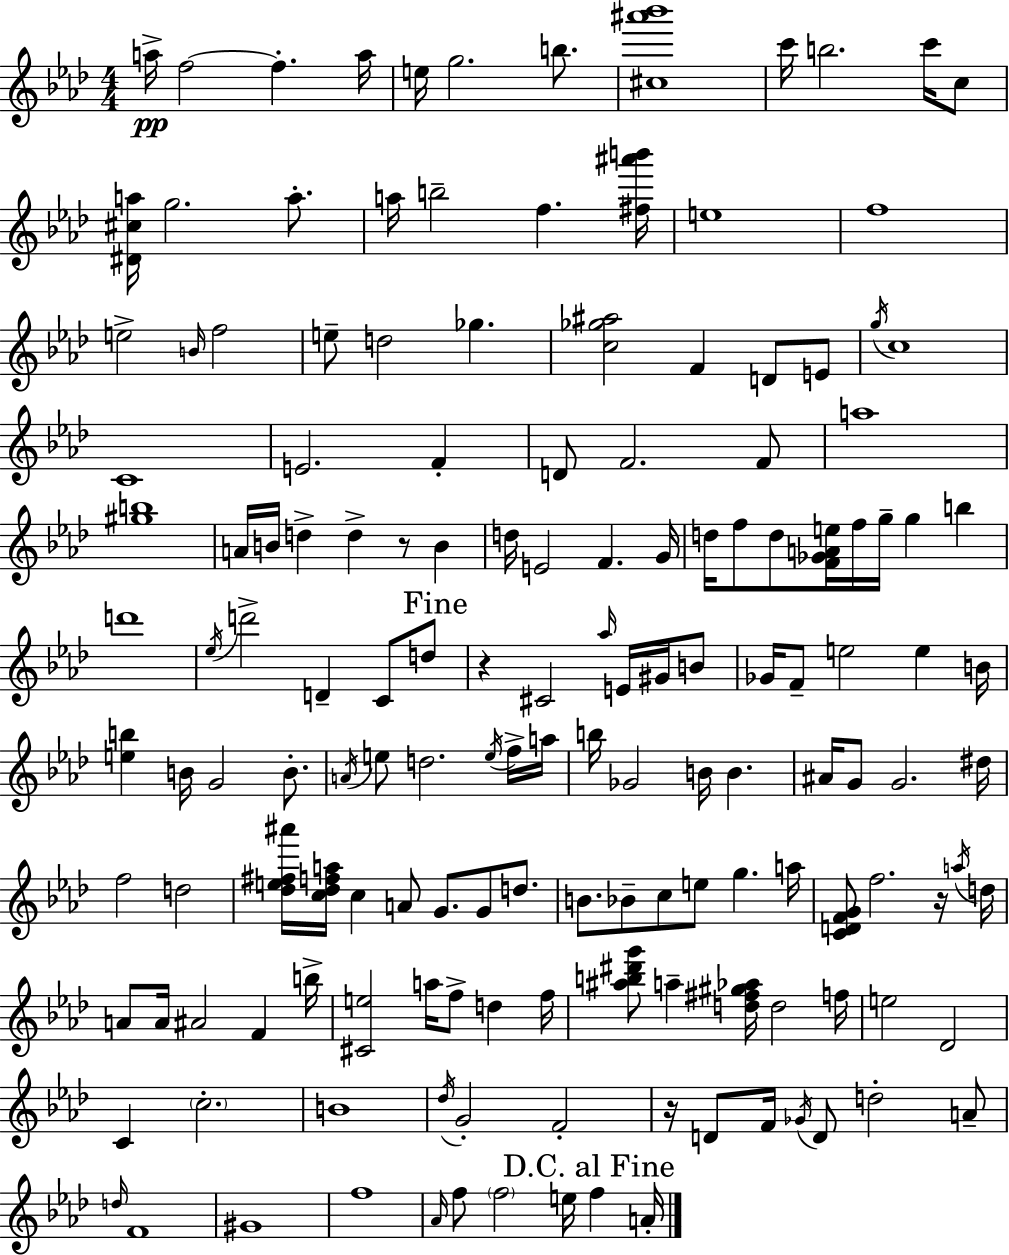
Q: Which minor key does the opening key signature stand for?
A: F minor